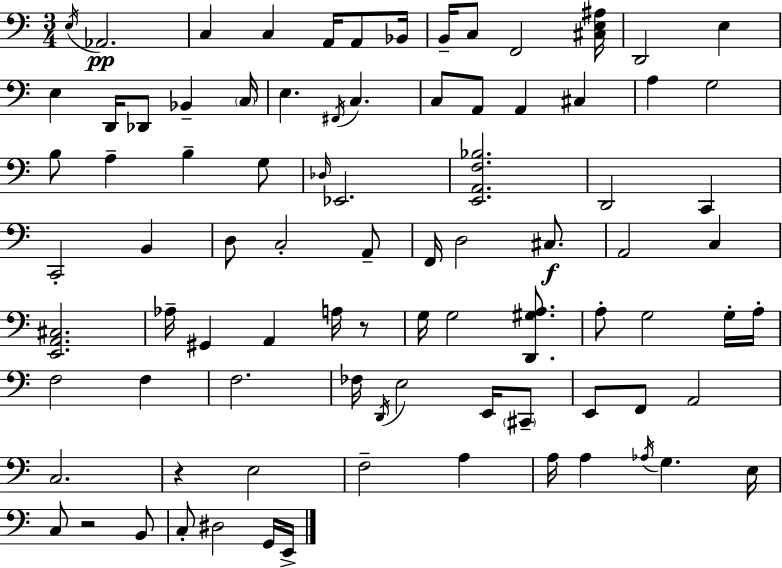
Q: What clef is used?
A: bass